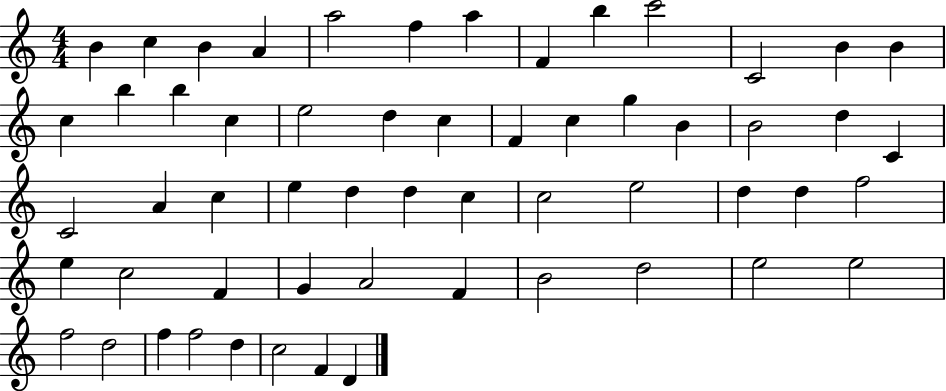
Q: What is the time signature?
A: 4/4